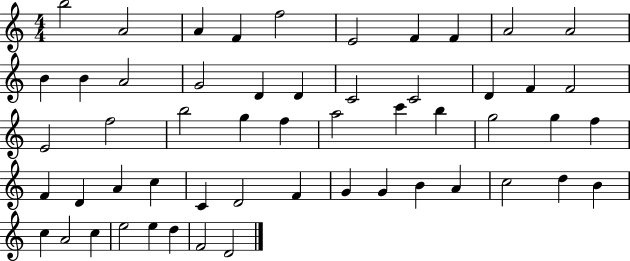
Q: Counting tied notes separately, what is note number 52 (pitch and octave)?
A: D5